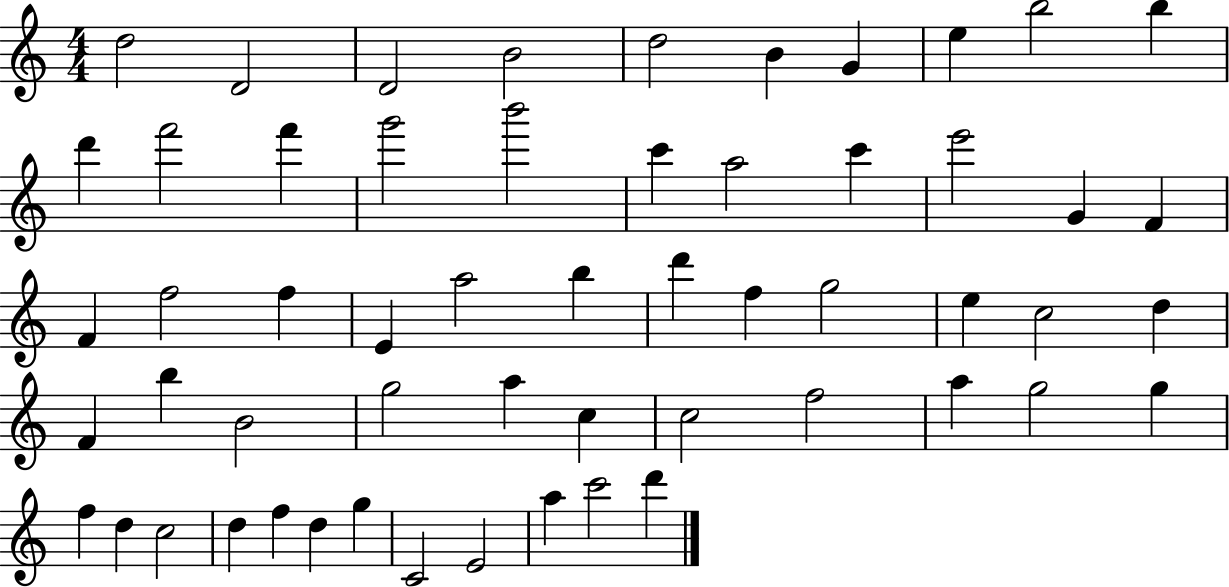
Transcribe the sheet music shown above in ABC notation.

X:1
T:
M:4/4
L:1/8
K:C
d4 D4 | D4 B4 | d4 B2 G2 | e2 b4 b2 |
d'2 f'4 f'2 | g'4 b'4 | c'2 a4 c'2 | e'4 G2 F2 |
F2 f4 f2 | E2 a4 b2 | d'2 f2 g4 | e2 c4 d2 |
F2 b2 B4 | g4 a2 c2 | c4 f4 | a2 g4 g2 |
f2 d2 c4 | d2 f2 d2 g2 | C4 E4 | a2 c'4 d'2 |]